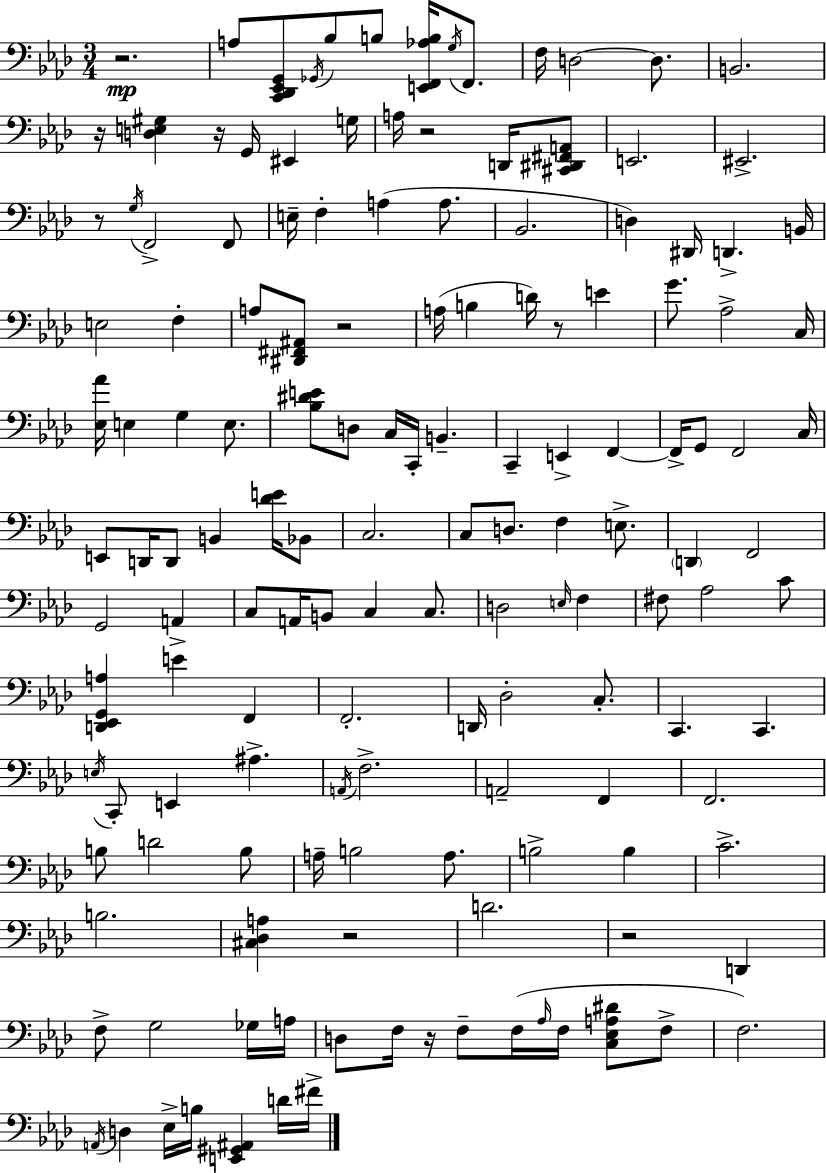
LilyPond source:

{
  \clef bass
  \numericTimeSignature
  \time 3/4
  \key aes \major
  r2.\mp | a8 <c, des, ees, g,>8 \acciaccatura { ges,16 } bes8 b8 <e, f, aes b>16 \acciaccatura { g16 } f,8. | f16 d2~ d8. | b,2. | \break r16 <d e gis>4 r16 g,16 eis,4 g16 | a16 r2 d,16 <cis, dis, fis, a,>8 | e,2. | eis,2.-> | \break r8 \acciaccatura { g16 } f,2-> f,8 | e16-- f4-. a4( a8. | bes,2. | d4) dis,16 d,4.-> b,16 | \break e2 f4-. | a8 <dis, fis, ais,>8 r2 | a16( b4 d'16) r8 e'4 | g'8. aes2-> c16 | \break <ees aes'>16 e4 g4 e8. | <bes dis' e'>8 d8 c16 c,16-. b,4.-- | c,4-- e,4-> f,4~ | f,16-> g,8 f,2 c16 | \break e,8 d,16 d,8 b,4 <des' e'>16 bes,8 | c2. | c8 d8. f4 e8.-> | \parenthesize d,4 f,2 | \break g,2 a,4-> | c8 a,16 b,8 c4 c8. | d2 \grace { e16 } f4 | fis8 aes2 c'8 | \break <d, ees, g, a>4 e'4 f,4 | f,2.-. | d,16 des2-. c8.-. | c,4. c,4. | \break \acciaccatura { e16 } c,8-. e,4 ais4.-> | \acciaccatura { a,16 } f2.-> | a,2-- f,4 | f,2. | \break b8 d'2 b8 | a16-- b2 a8. | b2-> b4 | c'2.-> | \break b2. | <cis des a>4 r2 | d'2. | r2 d,4 | \break f8-> g2 ges16 a16 | d8 f16 r16 f8-- f16( \grace { aes16 } f16 <c ees a dis'>8 f8-> | f2.) | \acciaccatura { a,16 } d4 ees16-> b16 <e, gis, ais,>4 d'16 fis'16-> | \break \bar "|."
}